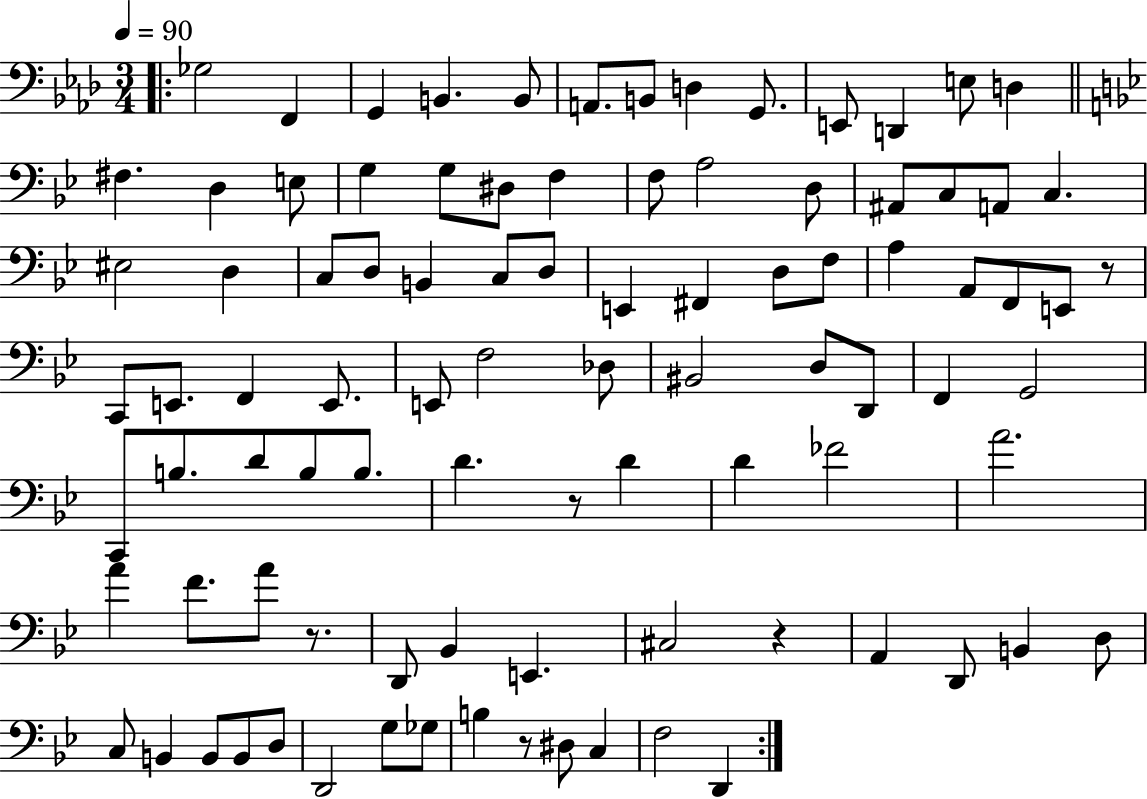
X:1
T:
M:3/4
L:1/8
Q:1/4=90
K:Ab clef=bass
|: _G,4 F,,2 | G,,2 =B,,3 =B,, | =A,,3/2 =B,, =D,2 G,,3/2 | =E,, =D,,2 =E, =D,2 ||
K:Bb clef=bass
^F,3 D,2 =E, | G,2 G, ^D, F,2 | F, A,4 D, | ^A,, C, =A,, C,3 |
^E,4 D,2 | C, D, =B,,2 C, D, | =E,,2 ^F,,2 D, =F, | A,2 A,, F,, =E,, z |
C,, =E,,3/2 F,,2 =E,,3/2 | =E,, F,4 _D, | ^B,,4 D, D,, | F,,2 G,,4 |
C,, =B,3/2 D =B, =B,3/2 | D3 z D2 | D2 _F4 | A6 |
A2 F3/2 A z3/2 | D,, B,,2 =E,,3 | ^C,4 z2 | A,,2 D,, =B,,2 D, |
C, =B,,2 =B,, =B,, D, | D,,4 G, _G, | =B,2 z ^D, C,2 | F,4 D,,2 :|